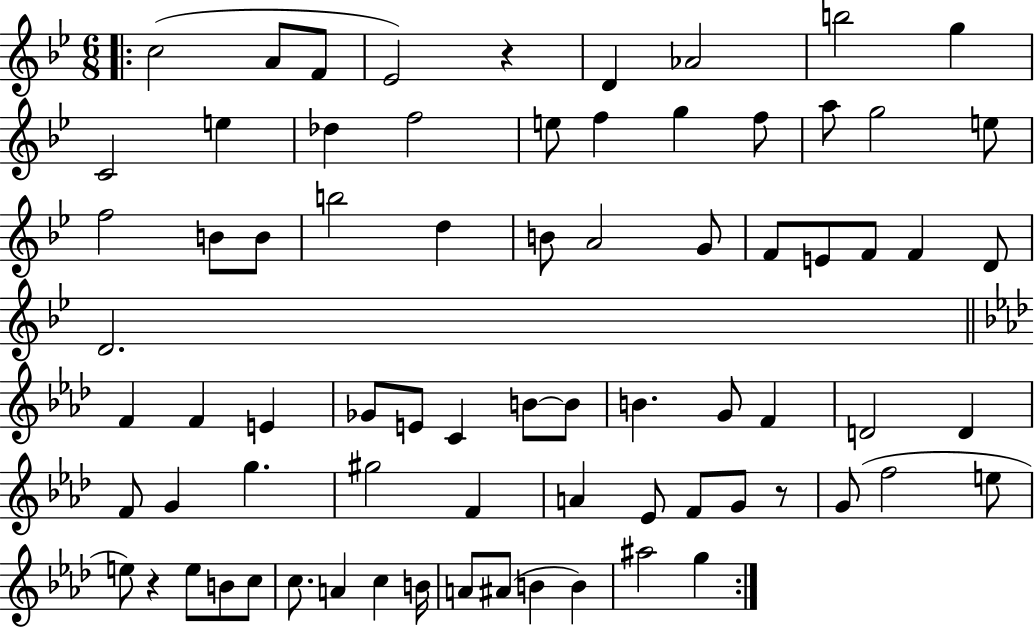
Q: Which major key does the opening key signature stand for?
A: Bb major